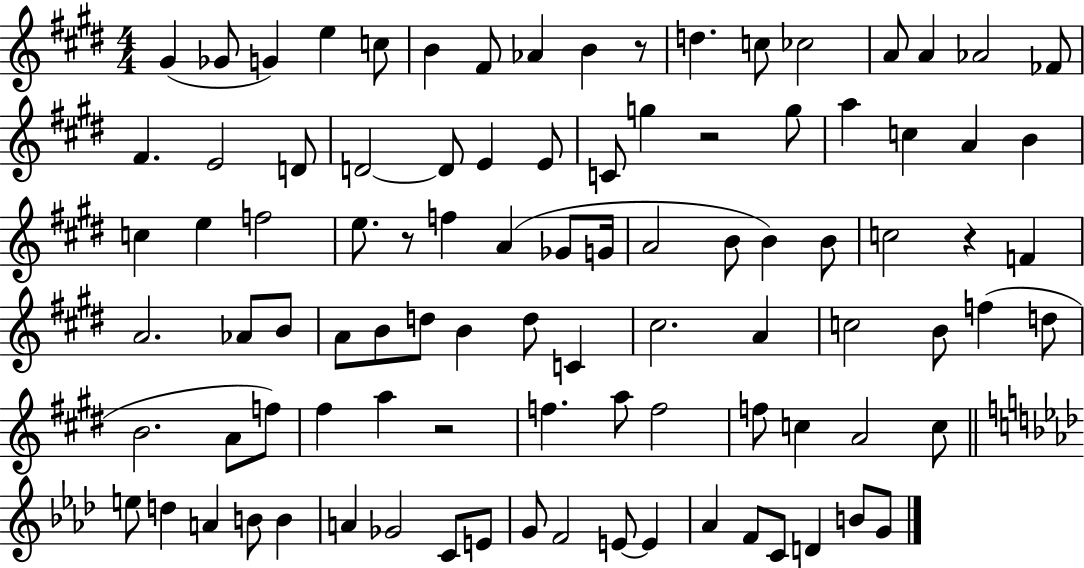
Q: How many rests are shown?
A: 5